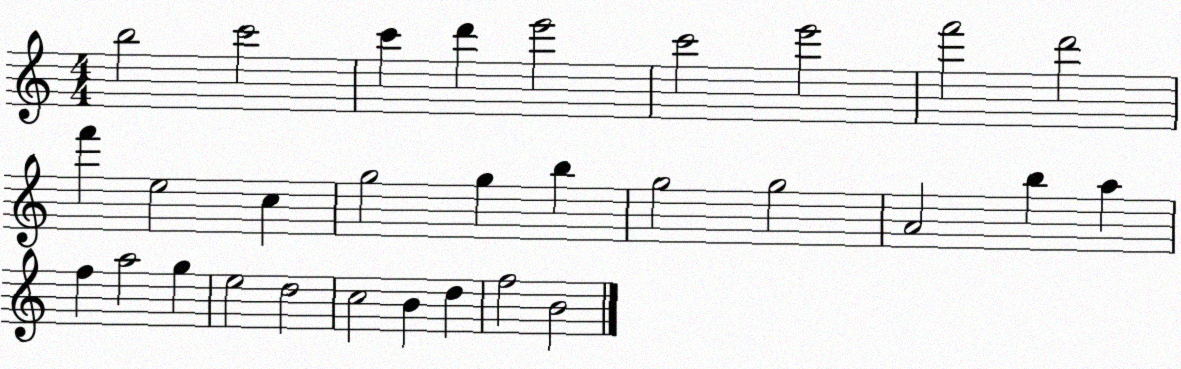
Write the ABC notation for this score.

X:1
T:
M:4/4
L:1/8
K:C
b4 c'4 | c'2 d'2 e'4 | c'4 e'4 | f'4 d'4 |
f'2 e4 c2 | g4 g2 b2 | g4 g4 | A4 b2 a2 |
f2 a4 g2 | e4 d4 | c4 B2 d2 | f4 B4 |]